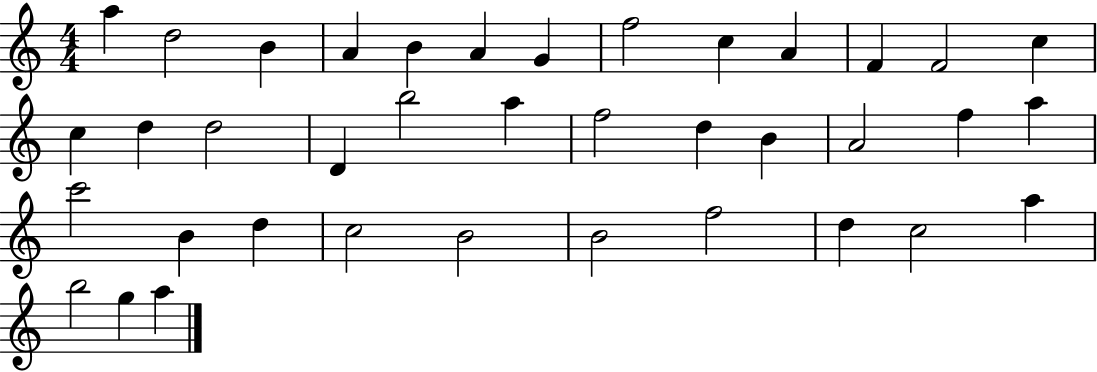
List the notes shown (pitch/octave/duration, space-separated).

A5/q D5/h B4/q A4/q B4/q A4/q G4/q F5/h C5/q A4/q F4/q F4/h C5/q C5/q D5/q D5/h D4/q B5/h A5/q F5/h D5/q B4/q A4/h F5/q A5/q C6/h B4/q D5/q C5/h B4/h B4/h F5/h D5/q C5/h A5/q B5/h G5/q A5/q